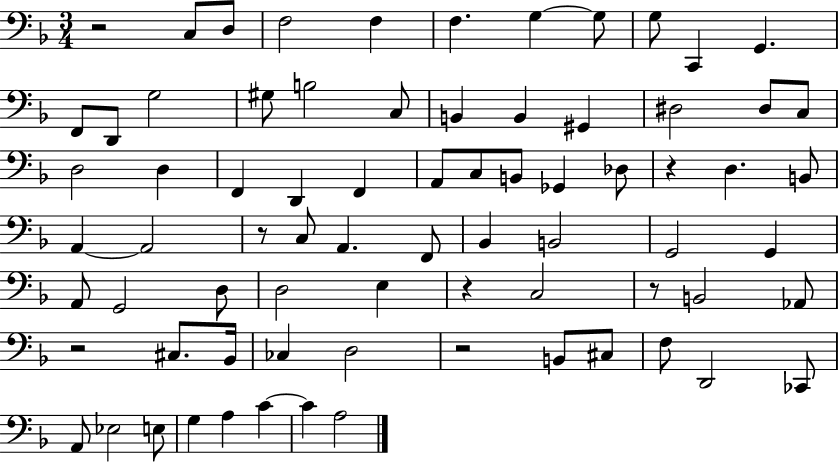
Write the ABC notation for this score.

X:1
T:
M:3/4
L:1/8
K:F clef=bass
z4 C, D, | F,4 F,2 | F,3 G,2- G, | G, C,,2 G,,3 |
F,, D,, G,4 | ^G, =B,4 C, | =B,,2 =B,,2 ^G,,2 | ^D,4 ^D, C, |
D,4 D,2 | F,,2 D,,2 F,,2 | A,, C, =B,, _G,,2 _D, | z2 D,3 =B,, |
A,,2- A,,4 | z C, A,,3 F,, | B,,2 =B,,4 | G,,4 G,,2 |
A,, G,,4 D, | D,4 E,2 | z2 C,4 | z =B,,4 _A,, |
z4 ^C,3/2 B,,/2 | _C,2 D,4 | z4 =B,, ^C, | F, D,,4 _C,, |
A,, _E,4 =E, | G,2 A,2 C2- | C2 A,4 |]